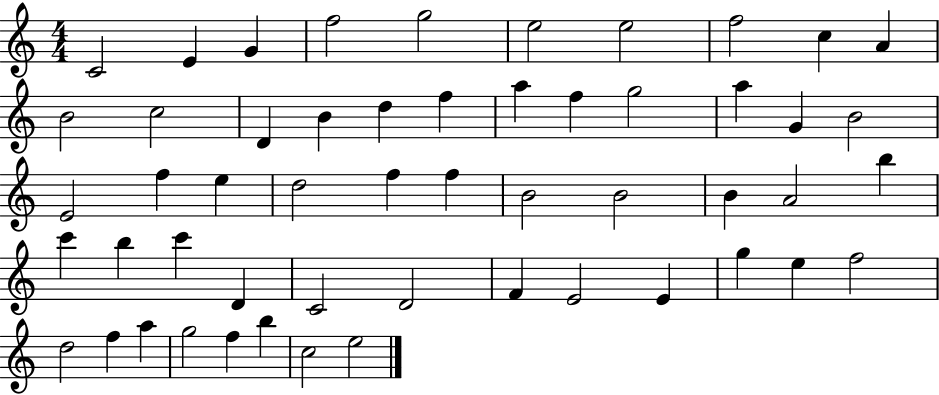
C4/h E4/q G4/q F5/h G5/h E5/h E5/h F5/h C5/q A4/q B4/h C5/h D4/q B4/q D5/q F5/q A5/q F5/q G5/h A5/q G4/q B4/h E4/h F5/q E5/q D5/h F5/q F5/q B4/h B4/h B4/q A4/h B5/q C6/q B5/q C6/q D4/q C4/h D4/h F4/q E4/h E4/q G5/q E5/q F5/h D5/h F5/q A5/q G5/h F5/q B5/q C5/h E5/h